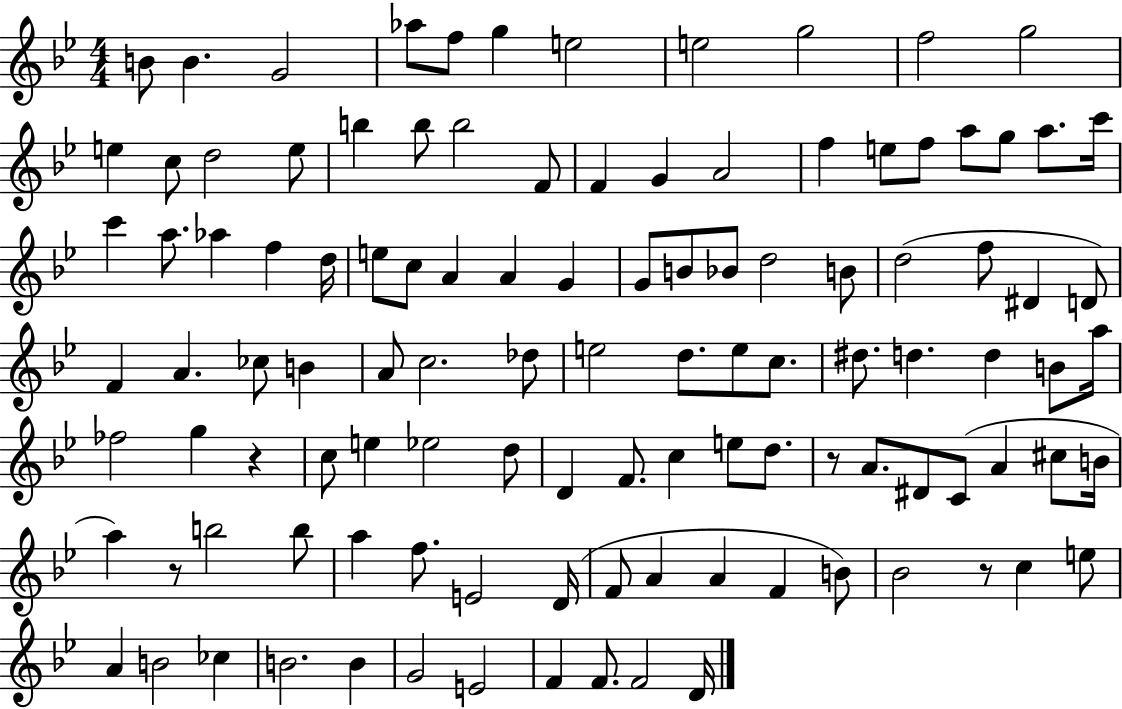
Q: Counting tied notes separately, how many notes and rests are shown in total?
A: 111